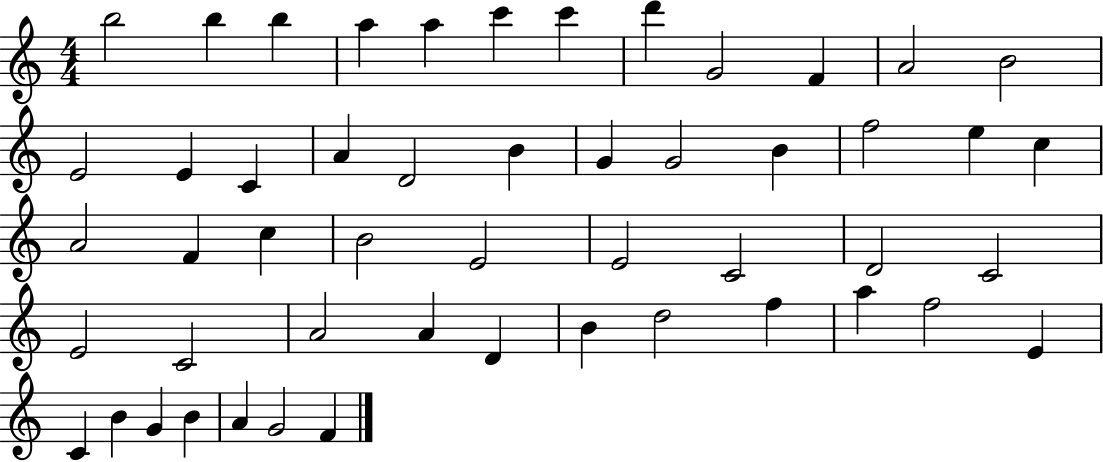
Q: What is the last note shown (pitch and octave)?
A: F4